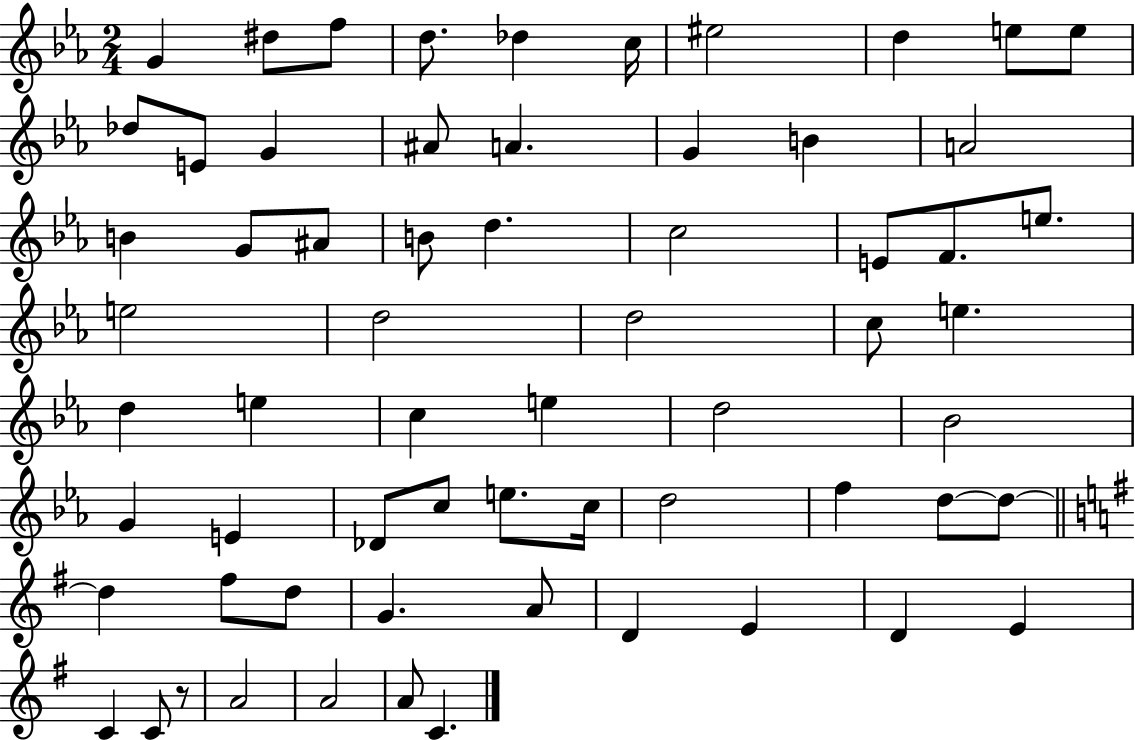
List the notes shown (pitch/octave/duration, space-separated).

G4/q D#5/e F5/e D5/e. Db5/q C5/s E#5/h D5/q E5/e E5/e Db5/e E4/e G4/q A#4/e A4/q. G4/q B4/q A4/h B4/q G4/e A#4/e B4/e D5/q. C5/h E4/e F4/e. E5/e. E5/h D5/h D5/h C5/e E5/q. D5/q E5/q C5/q E5/q D5/h Bb4/h G4/q E4/q Db4/e C5/e E5/e. C5/s D5/h F5/q D5/e D5/e D5/q F#5/e D5/e G4/q. A4/e D4/q E4/q D4/q E4/q C4/q C4/e R/e A4/h A4/h A4/e C4/q.